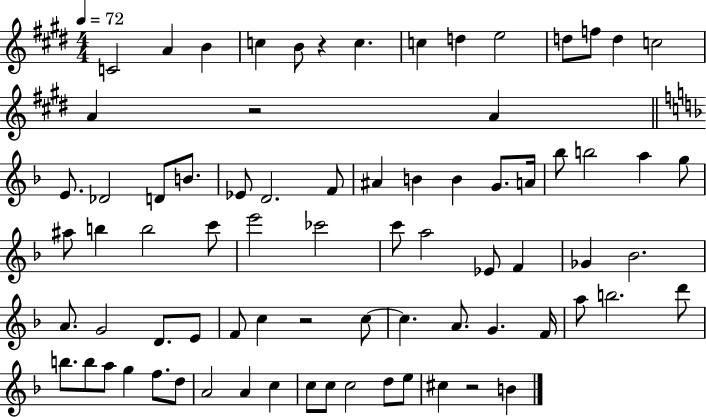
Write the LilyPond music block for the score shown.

{
  \clef treble
  \numericTimeSignature
  \time 4/4
  \key e \major
  \tempo 4 = 72
  c'2 a'4 b'4 | c''4 b'8 r4 c''4. | c''4 d''4 e''2 | d''8 f''8 d''4 c''2 | \break a'4 r2 a'4 | \bar "||" \break \key f \major e'8. des'2 d'8 b'8. | ees'8 d'2. f'8 | ais'4 b'4 b'4 g'8. a'16 | bes''8 b''2 a''4 g''8 | \break ais''8 b''4 b''2 c'''8 | e'''2 ces'''2 | c'''8 a''2 ees'8 f'4 | ges'4 bes'2. | \break a'8. g'2 d'8. e'8 | f'8 c''4 r2 c''8~ | c''4. a'8. g'4. f'16 | a''8 b''2. d'''8 | \break b''8. b''8 a''8 g''4 f''8. d''8 | a'2 a'4 c''4 | c''8 c''8 c''2 d''8 e''8 | cis''4 r2 b'4 | \break \bar "|."
}